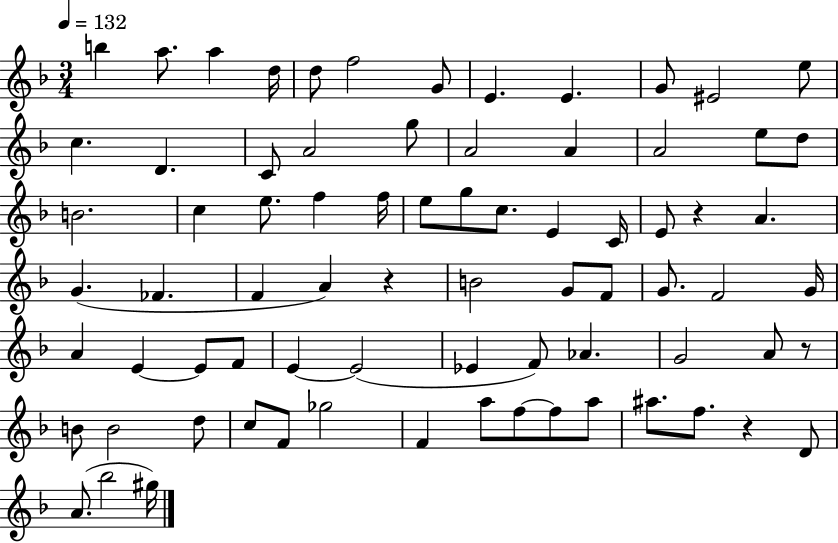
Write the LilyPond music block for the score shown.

{
  \clef treble
  \numericTimeSignature
  \time 3/4
  \key f \major
  \tempo 4 = 132
  b''4 a''8. a''4 d''16 | d''8 f''2 g'8 | e'4. e'4. | g'8 eis'2 e''8 | \break c''4. d'4. | c'8 a'2 g''8 | a'2 a'4 | a'2 e''8 d''8 | \break b'2. | c''4 e''8. f''4 f''16 | e''8 g''8 c''8. e'4 c'16 | e'8 r4 a'4. | \break g'4.( fes'4. | f'4 a'4) r4 | b'2 g'8 f'8 | g'8. f'2 g'16 | \break a'4 e'4~ e'8 f'8 | e'4~ e'2( | ees'4 f'8) aes'4. | g'2 a'8 r8 | \break b'8 b'2 d''8 | c''8 f'8 ges''2 | f'4 a''8 f''8~ f''8 a''8 | ais''8. f''8. r4 d'8 | \break a'8.( bes''2 gis''16) | \bar "|."
}